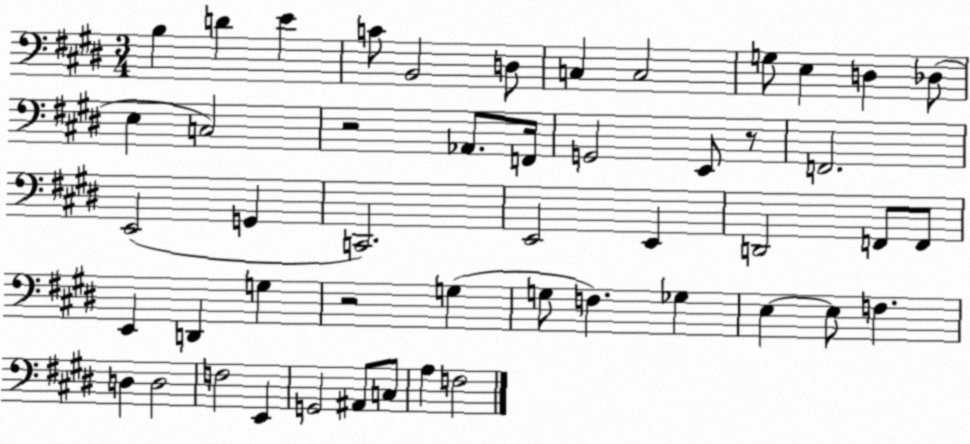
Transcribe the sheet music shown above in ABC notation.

X:1
T:
M:3/4
L:1/8
K:E clef=bass
B,2 =D2 E2 | =C B,,4 =D, | =C,2 =C,4 | =G, E,2 =D,2 (_D, |
E,2 =C,4) | z4 _A,,3/2 =F,,/2 | =G,,4 E,, z | =F,,6 |
(E,,4 =G,,2 | =C,,6) | E,,4 E,,2 | =D,,4 =F,, =F,, |
E,,2 =D,,2 =G,2 | z4 (=G,2 | =G, =F,3) _G,2 | E,2- E, =F,3 |
=D,2 =D,4 | =F,4 E,,2 | =G,,4 ^A,, =C, | A,2 =F,4 |]